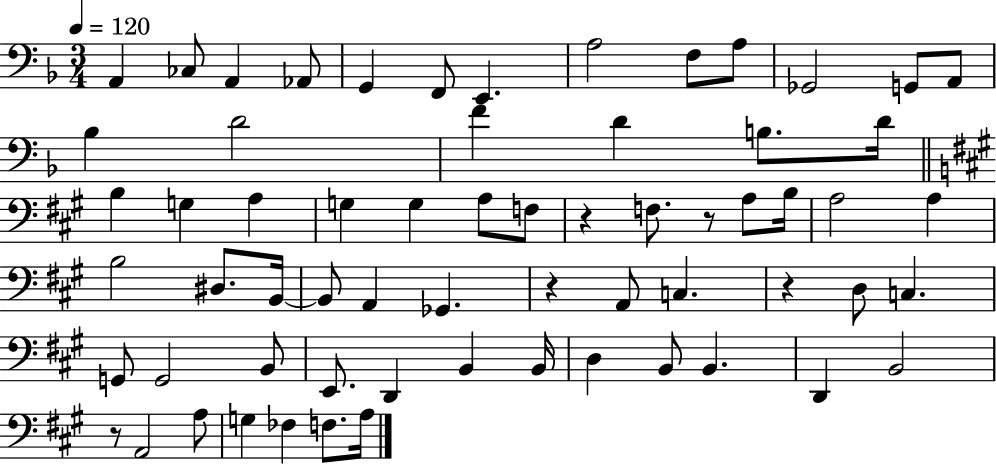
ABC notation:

X:1
T:
M:3/4
L:1/8
Q:1/4=120
K:F clef=bass
A,,2 _C, A,,2 _A,, | G,,2 F,, E,,3 | A,4 F, A, | _G,,4 =G,, A,, |
B,2 D4 | F2 D2 =B,3/2 D/2 ||
K:A clef=bass
B,2 =G,2 A,2 | =G,2 =G,2 A, =F, | z2 =F,3/2 z A, B,/2 | A,4 A,2 |
B,4 ^D,3/2 B,,/2- | B,, A,,2 _G,,3 | z2 A,, =C,3 | z2 D, =C,3 |
=G,, =G,,4 B,, | E,,3/2 D,,2 B,,2 B,,/2 | D,2 B,, B,,3 | D,,2 B,,4 |
z A,,4 A, | =G,2 _F,2 =F,3/2 A,/2 |]